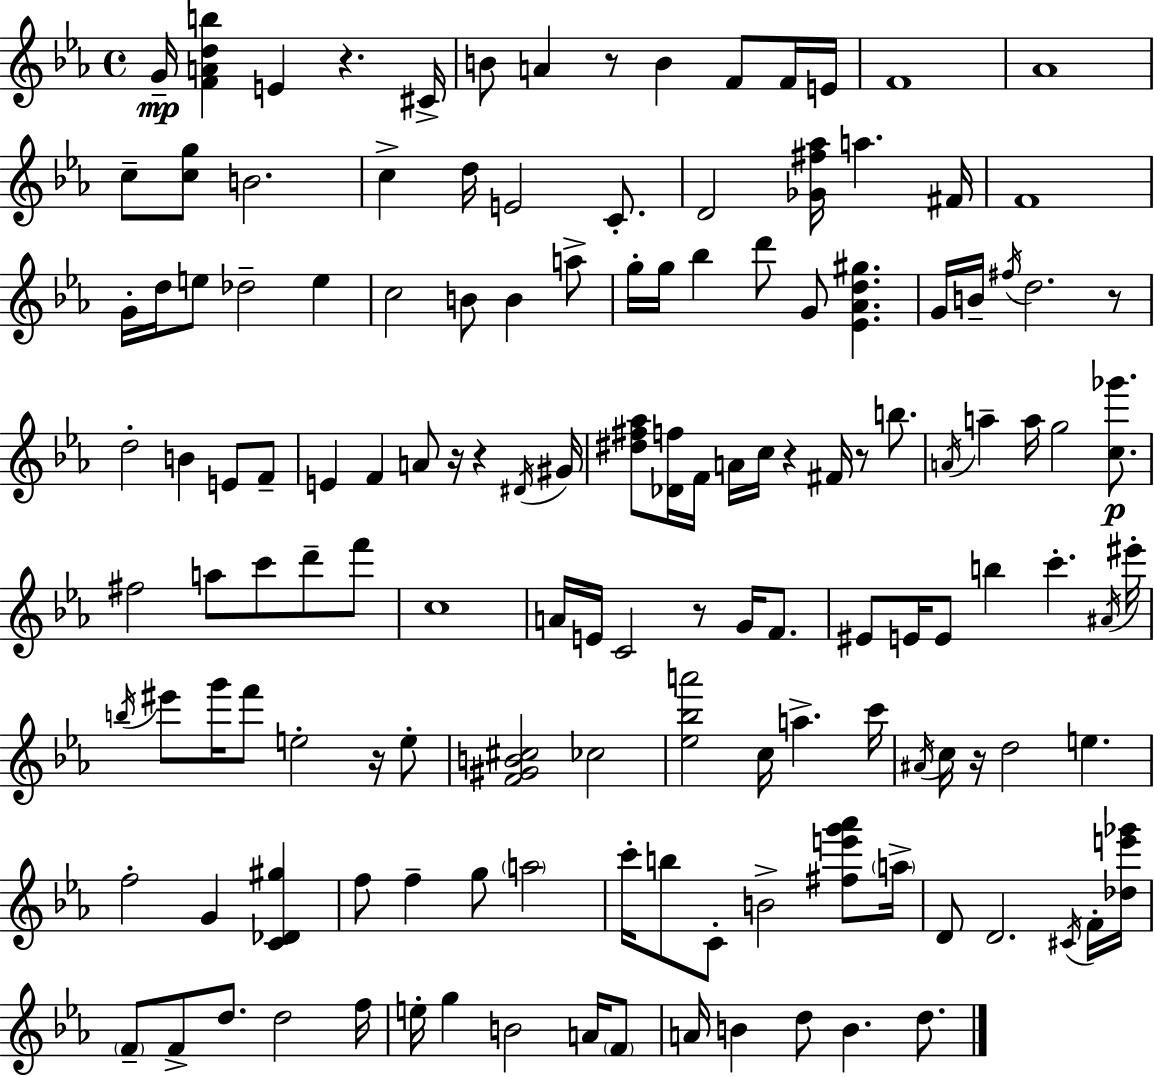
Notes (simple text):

G4/s [F4,A4,D5,B5]/q E4/q R/q. C#4/s B4/e A4/q R/e B4/q F4/e F4/s E4/s F4/w Ab4/w C5/e [C5,G5]/e B4/h. C5/q D5/s E4/h C4/e. D4/h [Gb4,F#5,Ab5]/s A5/q. F#4/s F4/w G4/s D5/s E5/e Db5/h E5/q C5/h B4/e B4/q A5/e G5/s G5/s Bb5/q D6/e G4/e [Eb4,Ab4,D5,G#5]/q. G4/s B4/s {F#5/s} D5/h. R/e D5/h B4/q E4/e F4/e E4/q F4/q A4/e R/s R/q {D#4/s} G#4/s [D#5,F#5,Ab5]/e [Db4,F5]/s F4/s A4/s C5/s R/q F#4/s R/e B5/e. {A4/s} A5/q A5/s G5/h [C5,Gb6]/e. F#5/h A5/e C6/e D6/e F6/e C5/w A4/s E4/s C4/h R/e G4/s F4/e. E#4/e E4/s E4/e B5/q C6/q. {A#4/s} E#6/s {B5/s} E#6/e G6/s F6/e E5/h R/s E5/e [F4,G#4,B4,C#5]/h Cb5/h [Eb5,Bb5,A6]/h C5/s A5/q. C6/s {A#4/s} C5/s R/s D5/h E5/q. F5/h G4/q [C4,Db4,G#5]/q F5/e F5/q G5/e A5/h C6/s B5/e C4/e B4/h [F#5,E6,G6,Ab6]/e A5/s D4/e D4/h. {C#4/s} F4/s [Db5,E6,Gb6]/s F4/e F4/e D5/e. D5/h F5/s E5/s G5/q B4/h A4/s F4/e A4/s B4/q D5/e B4/q. D5/e.